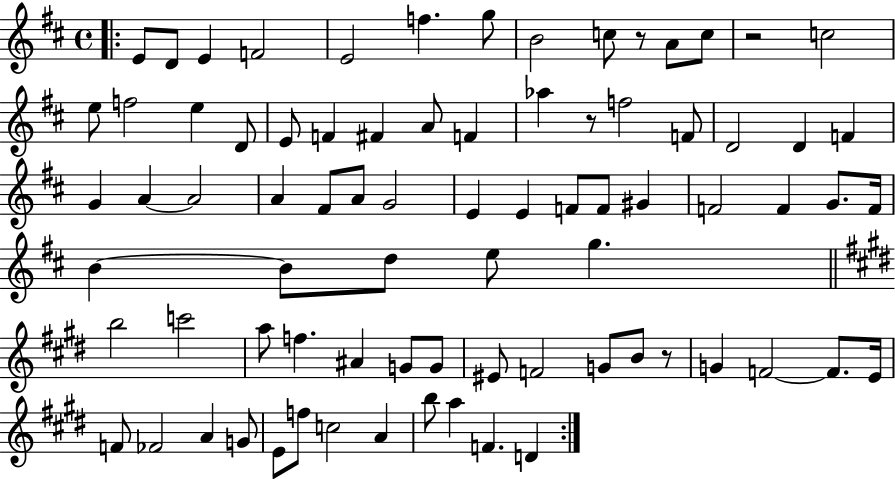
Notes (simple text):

E4/e D4/e E4/q F4/h E4/h F5/q. G5/e B4/h C5/e R/e A4/e C5/e R/h C5/h E5/e F5/h E5/q D4/e E4/e F4/q F#4/q A4/e F4/q Ab5/q R/e F5/h F4/e D4/h D4/q F4/q G4/q A4/q A4/h A4/q F#4/e A4/e G4/h E4/q E4/q F4/e F4/e G#4/q F4/h F4/q G4/e. F4/s B4/q B4/e D5/e E5/e G5/q. B5/h C6/h A5/e F5/q. A#4/q G4/e G4/e E#4/e F4/h G4/e B4/e R/e G4/q F4/h F4/e. E4/s F4/e Fb4/h A4/q G4/e E4/e F5/e C5/h A4/q B5/e A5/q F4/q. D4/q